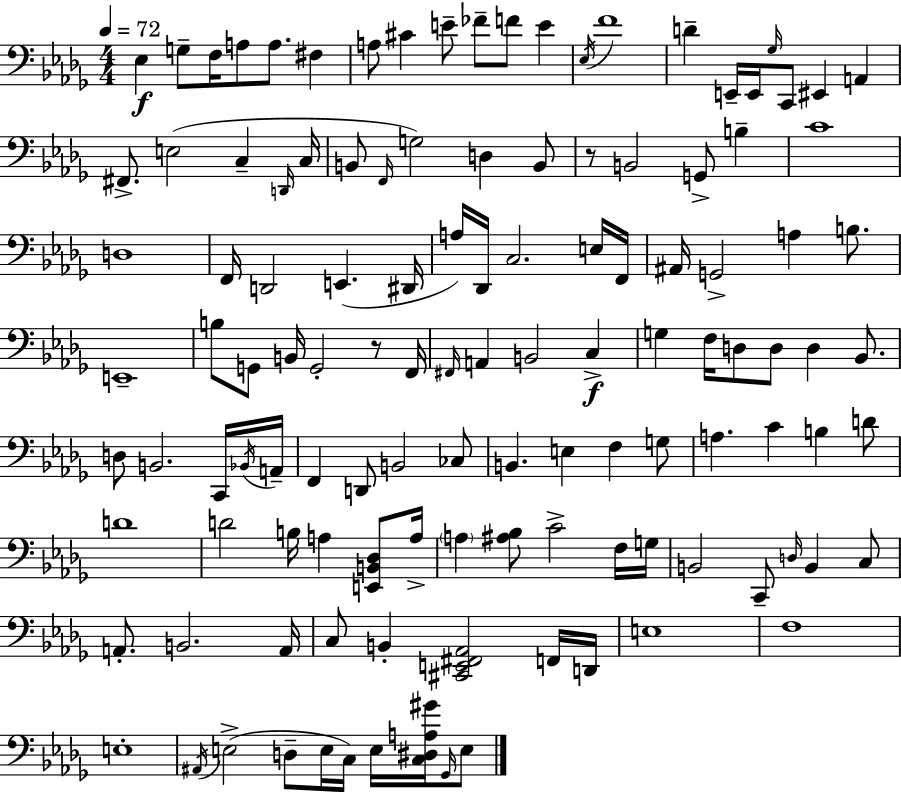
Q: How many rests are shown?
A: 2